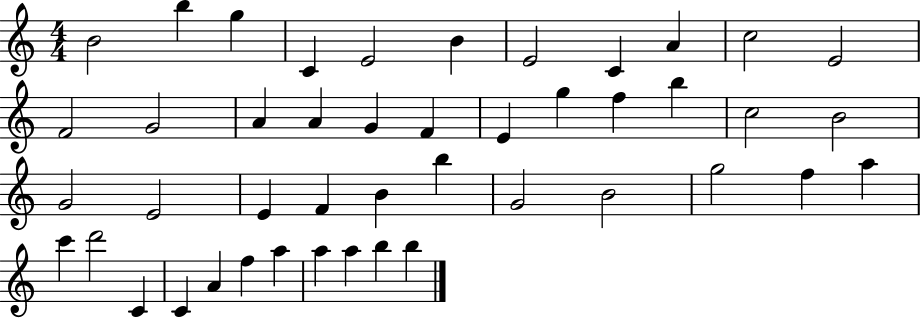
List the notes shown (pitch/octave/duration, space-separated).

B4/h B5/q G5/q C4/q E4/h B4/q E4/h C4/q A4/q C5/h E4/h F4/h G4/h A4/q A4/q G4/q F4/q E4/q G5/q F5/q B5/q C5/h B4/h G4/h E4/h E4/q F4/q B4/q B5/q G4/h B4/h G5/h F5/q A5/q C6/q D6/h C4/q C4/q A4/q F5/q A5/q A5/q A5/q B5/q B5/q